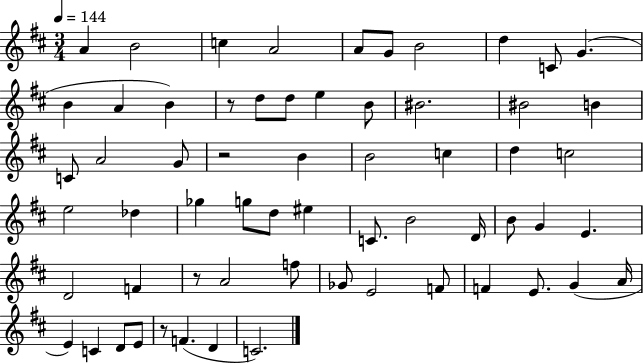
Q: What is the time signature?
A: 3/4